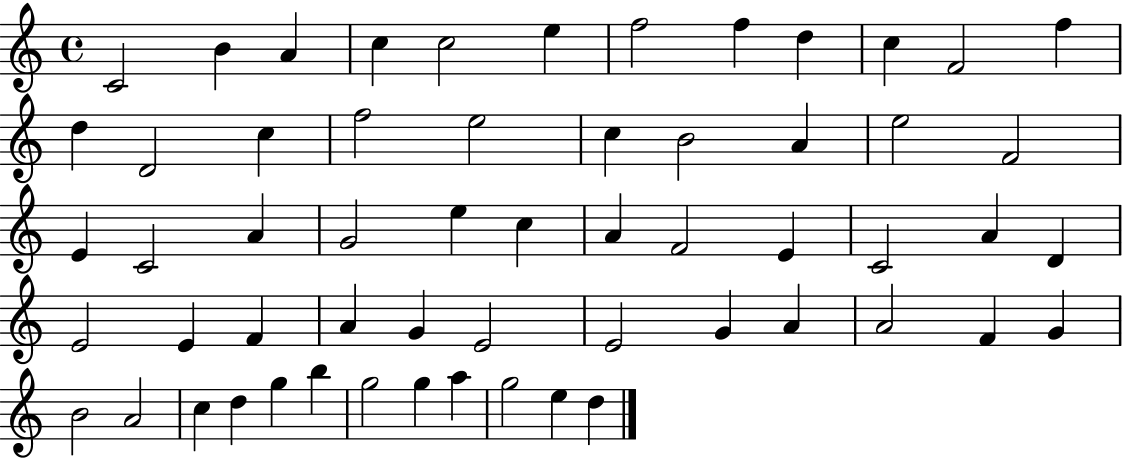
{
  \clef treble
  \time 4/4
  \defaultTimeSignature
  \key c \major
  c'2 b'4 a'4 | c''4 c''2 e''4 | f''2 f''4 d''4 | c''4 f'2 f''4 | \break d''4 d'2 c''4 | f''2 e''2 | c''4 b'2 a'4 | e''2 f'2 | \break e'4 c'2 a'4 | g'2 e''4 c''4 | a'4 f'2 e'4 | c'2 a'4 d'4 | \break e'2 e'4 f'4 | a'4 g'4 e'2 | e'2 g'4 a'4 | a'2 f'4 g'4 | \break b'2 a'2 | c''4 d''4 g''4 b''4 | g''2 g''4 a''4 | g''2 e''4 d''4 | \break \bar "|."
}